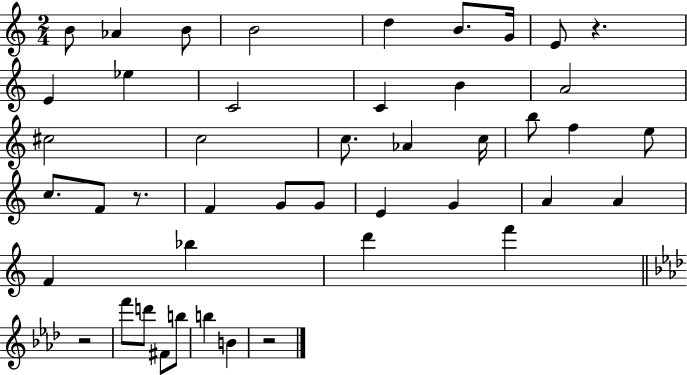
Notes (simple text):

B4/e Ab4/q B4/e B4/h D5/q B4/e. G4/s E4/e R/q. E4/q Eb5/q C4/h C4/q B4/q A4/h C#5/h C5/h C5/e. Ab4/q C5/s B5/e F5/q E5/e C5/e. F4/e R/e. F4/q G4/e G4/e E4/q G4/q A4/q A4/q F4/q Bb5/q D6/q F6/q R/h F6/e D6/e F#4/e B5/e B5/q B4/q R/h